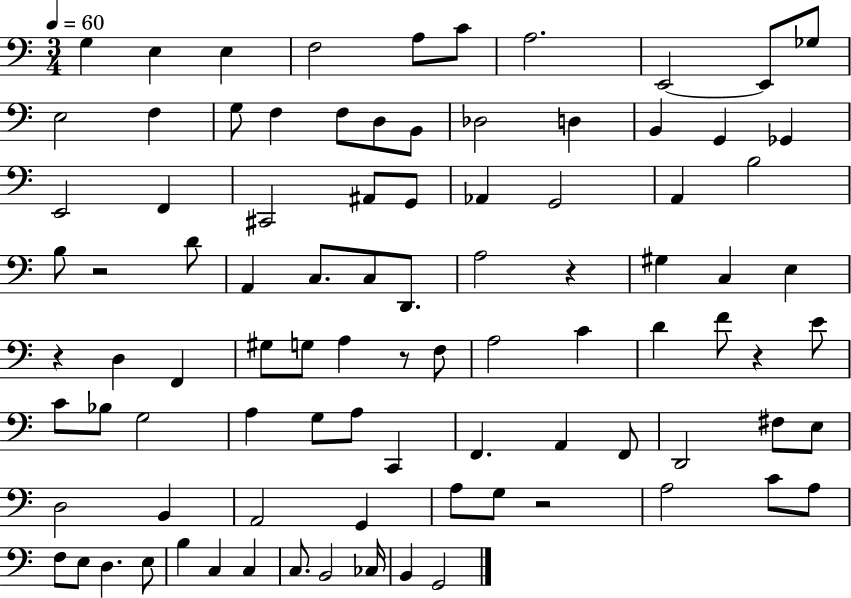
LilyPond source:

{
  \clef bass
  \numericTimeSignature
  \time 3/4
  \key c \major
  \tempo 4 = 60
  g4 e4 e4 | f2 a8 c'8 | a2. | e,2~ e,8 ges8 | \break e2 f4 | g8 f4 f8 d8 b,8 | des2 d4 | b,4 g,4 ges,4 | \break e,2 f,4 | cis,2 ais,8 g,8 | aes,4 g,2 | a,4 b2 | \break b8 r2 d'8 | a,4 c8. c8 d,8. | a2 r4 | gis4 c4 e4 | \break r4 d4 f,4 | gis8 g8 a4 r8 f8 | a2 c'4 | d'4 f'8 r4 e'8 | \break c'8 bes8 g2 | a4 g8 a8 c,4 | f,4. a,4 f,8 | d,2 fis8 e8 | \break d2 b,4 | a,2 g,4 | a8 g8 r2 | a2 c'8 a8 | \break f8 e8 d4. e8 | b4 c4 c4 | c8. b,2 ces16 | b,4 g,2 | \break \bar "|."
}